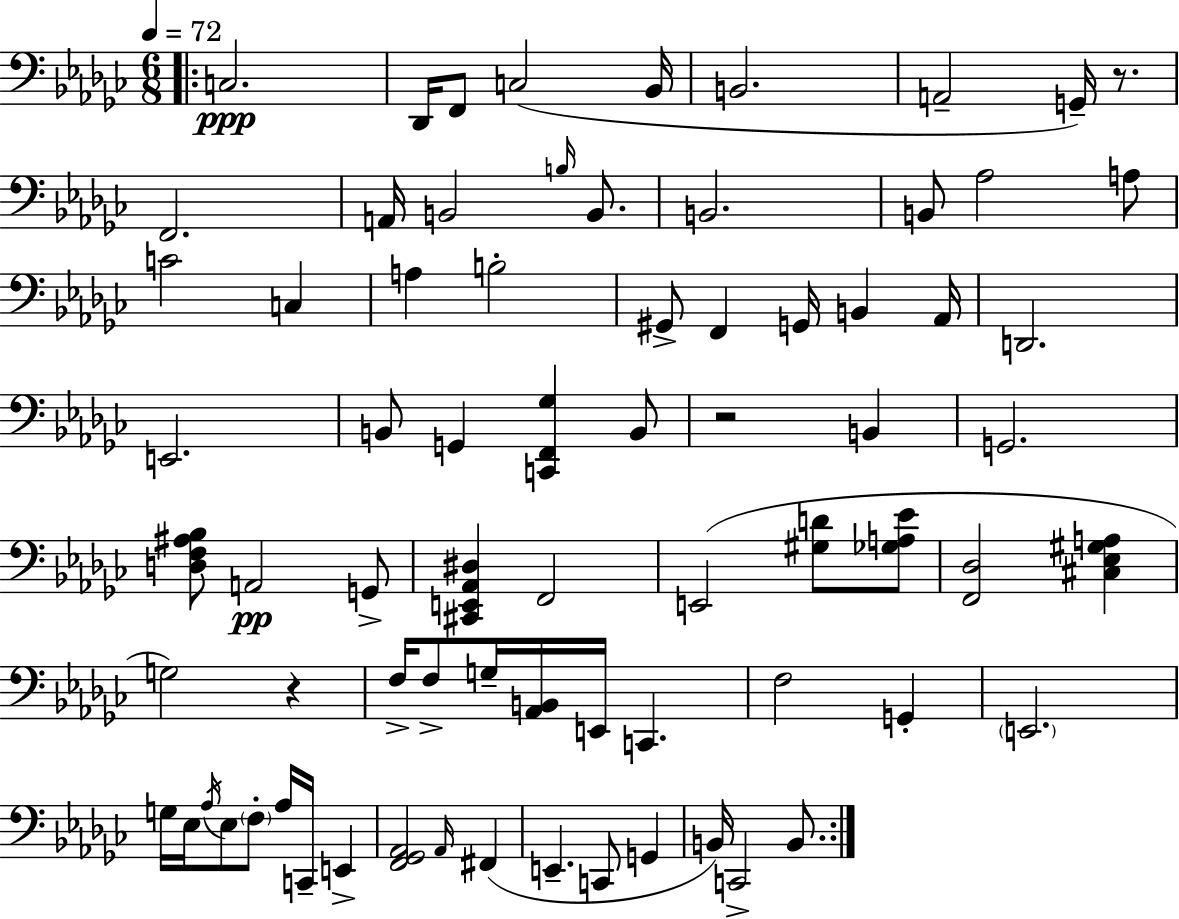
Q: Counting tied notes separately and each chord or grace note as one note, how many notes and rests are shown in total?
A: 74